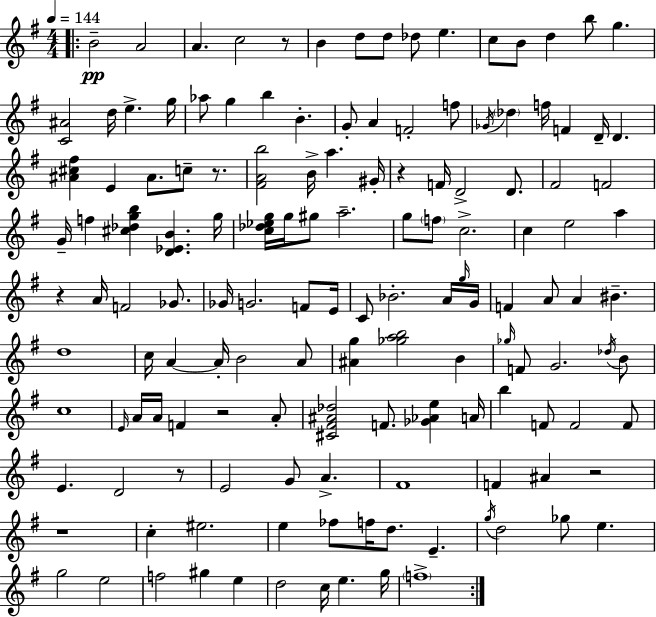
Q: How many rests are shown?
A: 8